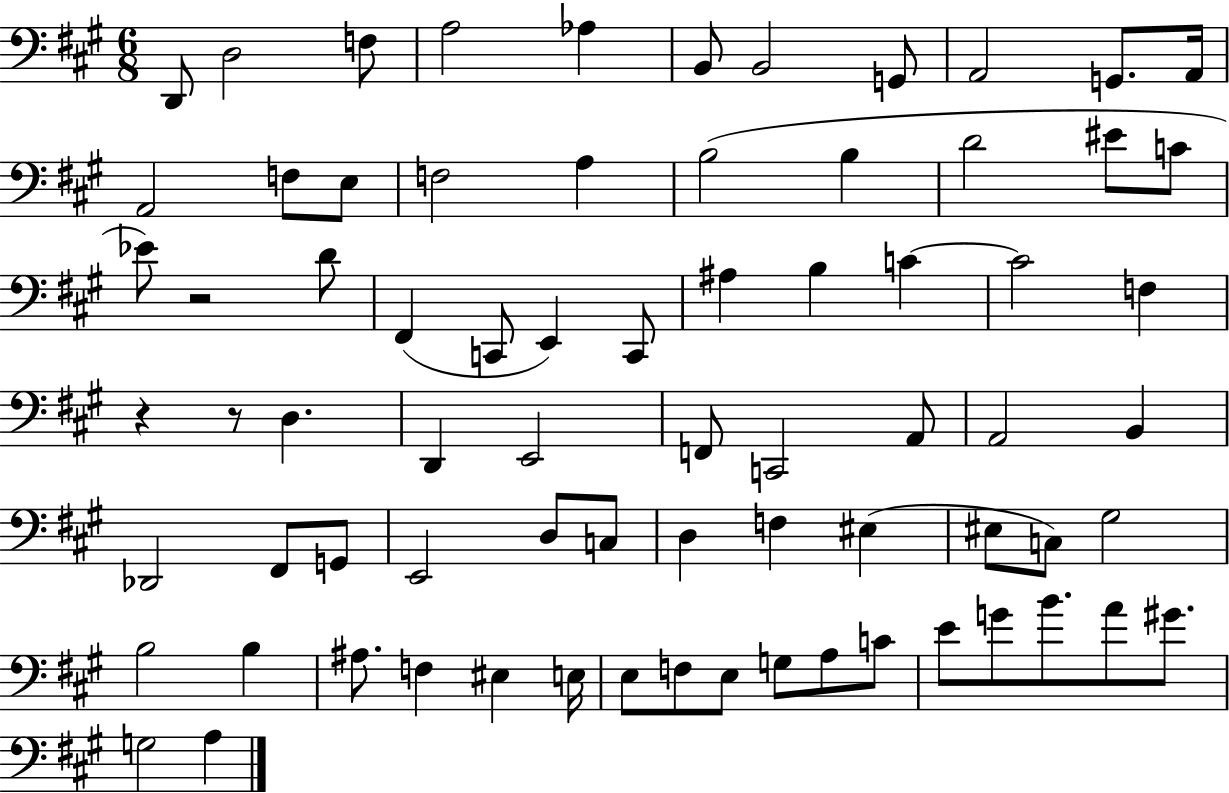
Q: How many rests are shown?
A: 3